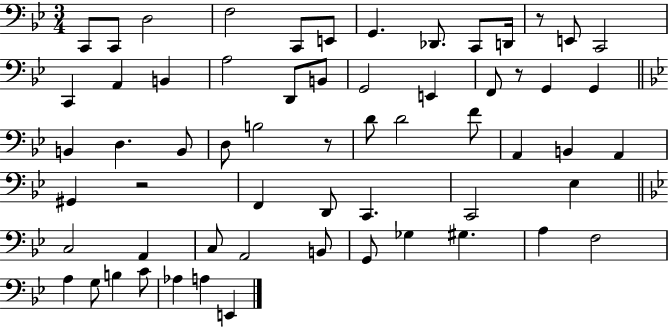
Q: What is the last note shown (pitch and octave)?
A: E2